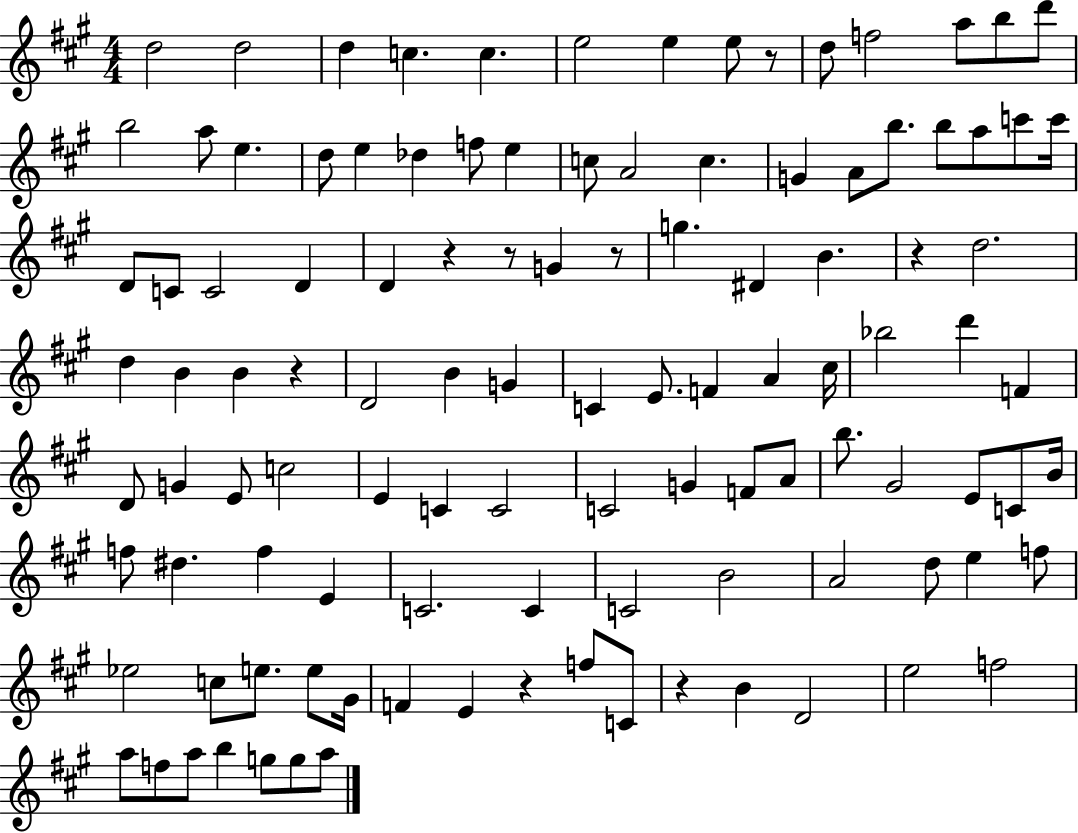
{
  \clef treble
  \numericTimeSignature
  \time 4/4
  \key a \major
  d''2 d''2 | d''4 c''4. c''4. | e''2 e''4 e''8 r8 | d''8 f''2 a''8 b''8 d'''8 | \break b''2 a''8 e''4. | d''8 e''4 des''4 f''8 e''4 | c''8 a'2 c''4. | g'4 a'8 b''8. b''8 a''8 c'''8 c'''16 | \break d'8 c'8 c'2 d'4 | d'4 r4 r8 g'4 r8 | g''4. dis'4 b'4. | r4 d''2. | \break d''4 b'4 b'4 r4 | d'2 b'4 g'4 | c'4 e'8. f'4 a'4 cis''16 | bes''2 d'''4 f'4 | \break d'8 g'4 e'8 c''2 | e'4 c'4 c'2 | c'2 g'4 f'8 a'8 | b''8. gis'2 e'8 c'8 b'16 | \break f''8 dis''4. f''4 e'4 | c'2. c'4 | c'2 b'2 | a'2 d''8 e''4 f''8 | \break ees''2 c''8 e''8. e''8 gis'16 | f'4 e'4 r4 f''8 c'8 | r4 b'4 d'2 | e''2 f''2 | \break a''8 f''8 a''8 b''4 g''8 g''8 a''8 | \bar "|."
}